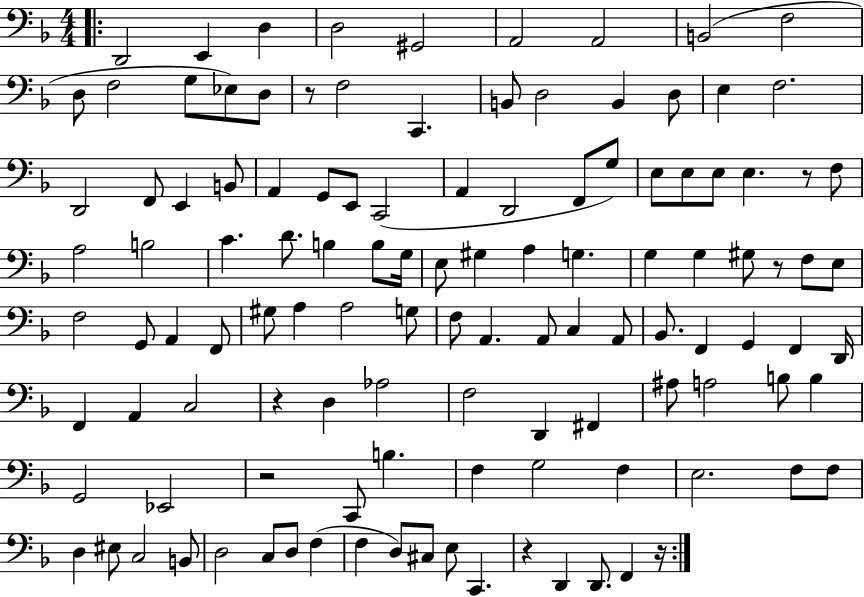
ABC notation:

X:1
T:
M:4/4
L:1/8
K:F clef=bass
|: D,,4 E,,2 D,2 | D,4 ^G,,4 | A,,4 A,,4 | (=B,,4 F,4 |
D, F,4 G, _E,) D, | z F,4 C,,3 | =B,, D,4 =B,,2 D, | E,2 F,6 |
D,,4 F,, E,,2 =B,, | A,,2 G,, E,, (C,,4 | A,,2 D,,4 F,, G,) | E, E, E, E,3 z F, |
A,4 =B,4 | C3 D3/2 =B,2 =B, G,/2 | E, ^G,2 A,2 =G,3 | G,2 G,2 ^G, z F, E, |
F,4 G,, A,,2 F,, | ^G, A,2 A,4 =G, | F, A,,3 A,, C,2 A,, | B,,3/2 F,,2 G,,2 F,,2 D,,/2 |
F,,2 A,,2 C,4 | z2 D,2 _A,4 | F,4 D,,2 ^F,,2 | ^A, =A,4 =B, =B,2 |
G,,4 _E,,4 | z4 C,, =B,3 | F,2 G,4 F,2 | E,6 F, F, |
D,2 ^E, C,4 =B,, | D,4 C, D, (F,2 | F,2 D,) ^C, E, =C,,3 | z2 D,,2 D,,3/2 F,,2 z/2 :|